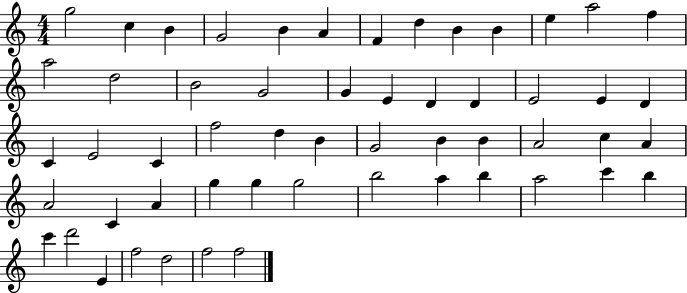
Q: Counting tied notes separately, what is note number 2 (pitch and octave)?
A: C5